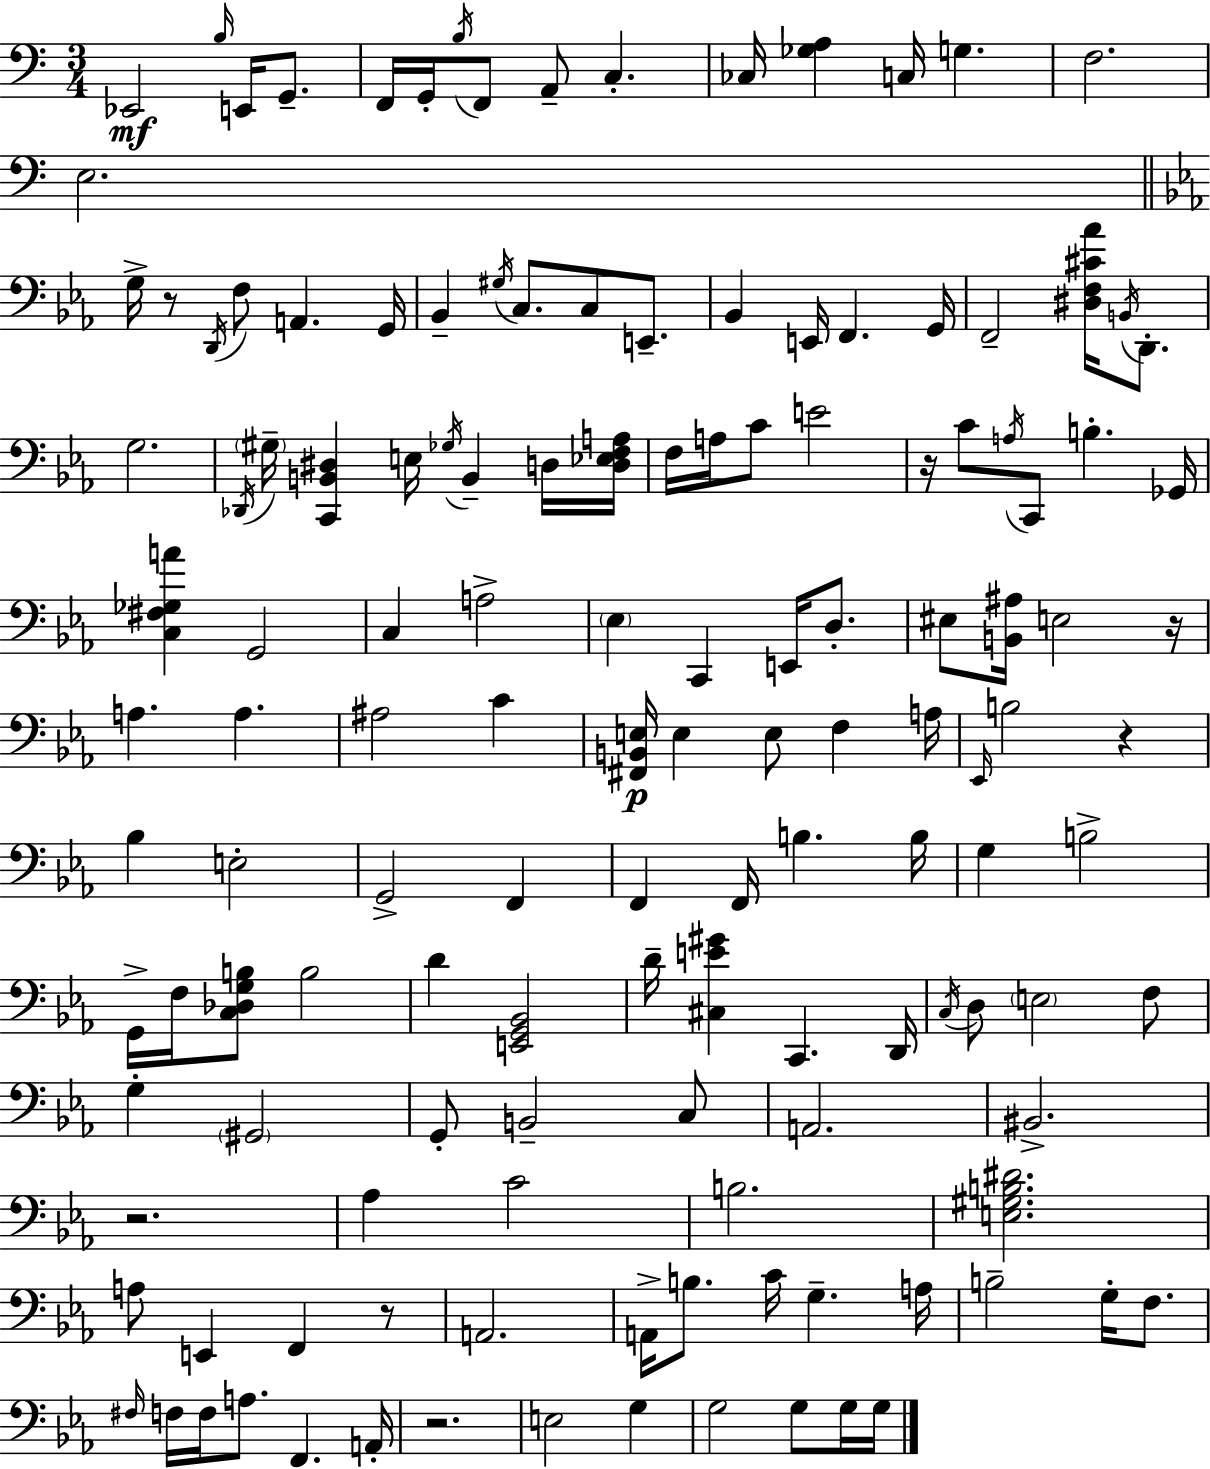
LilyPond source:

{
  \clef bass
  \numericTimeSignature
  \time 3/4
  \key a \minor
  ees,2\mf \grace { b16 } e,16 g,8.-- | f,16 g,16-. \acciaccatura { b16 } f,8 a,8-- c4.-. | ces16 <ges a>4 c16 g4. | f2. | \break e2. | \bar "||" \break \key c \minor g16-> r8 \acciaccatura { d,16 } f8 a,4. g,16 | bes,4-- \acciaccatura { gis16 } c8. c8 e,8.-- | bes,4 e,16 f,4. g,16 | f,2-- <dis f cis' aes'>16 \acciaccatura { b,16 } d,8.-. | \break g2. | \acciaccatura { des,16 } \parenthesize gis16-- <c, b, dis>4 e16 \acciaccatura { ges16 } b,4-- d16 <d ees f a>16 | f16 a16 c'8 e'2 | r16 c'8 \acciaccatura { a16 } c,8 b4.-. ges,16 | \break <c fis ges a'>4 g,2 | c4 a2-> | \parenthesize ees4 c,4 e,16 d8.-. | eis8 <b, ais>16 e2 r16 | \break a4. a4. | ais2 c'4 | <fis, b, e>16\p e4 e8 f4 a16 | \grace { ees,16 } b2 r4 | \break bes4 e2-. | g,2-> f,4 | f,4 f,16 b4. b16 | g4 b2-> | \break g,16-> f16 <c des g b>8 b2 | d'4 <e, g, bes,>2 | d'16-- <cis e' gis'>4 c,4. d,16 | \acciaccatura { c16 } d8 \parenthesize e2 f8 | \break g4-. \parenthesize gis,2 | g,8-. b,2-- c8 | a,2. | bis,2.-> | \break r2. | aes4 c'2 | b2. | <e gis b dis'>2. | \break a8 e,4 f,4 r8 | a,2. | a,16-> b8. c'16 g4.-- a16 | b2-- g16-. f8. | \break \grace { fis16 } f16 f16 a8. f,4. a,16-. | r2. | e2 g4 | g2 g8 g16 g16 | \break \bar "|."
}